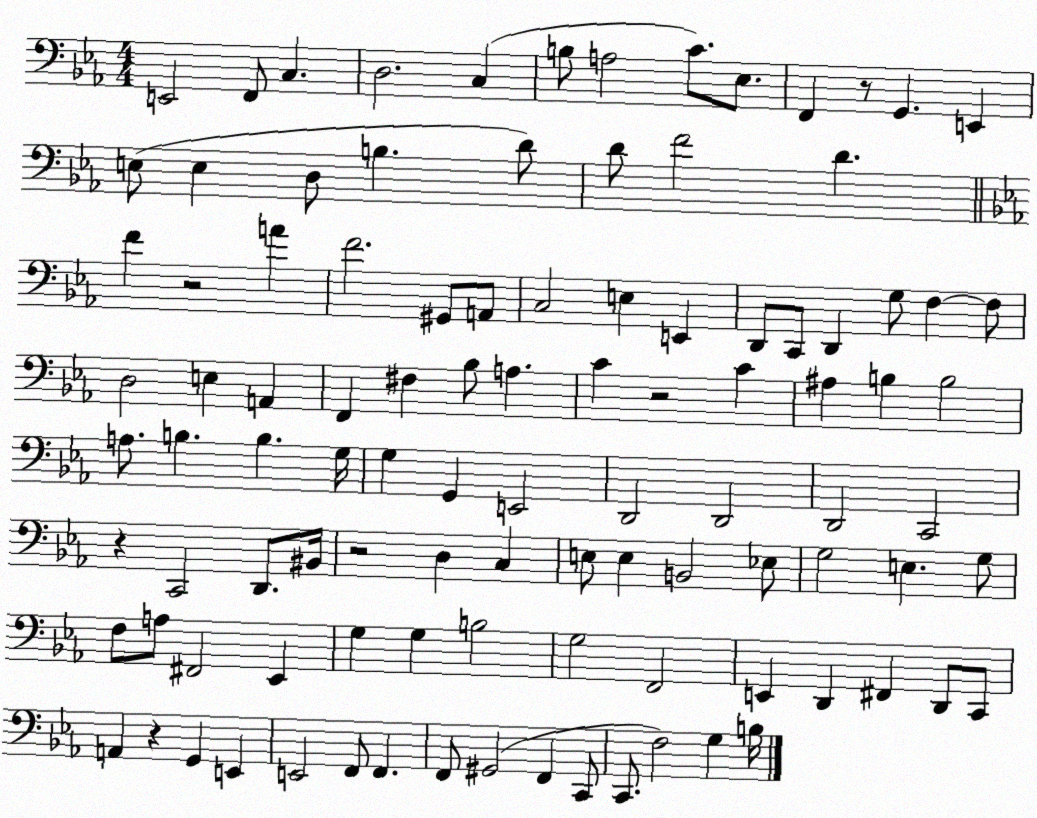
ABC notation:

X:1
T:
M:4/4
L:1/8
K:Eb clef=bass
=E,,4 F,, C,3 | D,6 (C,2 | =B, =A,4 C3/2) E,3/2 | F,,2 z G,,3 =E,,2 |
(=E, =E,2 D, =B,3 D) | D F4 D3 ||
K:Eb clef=bass
F2 z4 =A2 | F6 ^G,, =A,, | C,4 =E,2 =E,,2 | D,, C,, D,,2 G, F,2- F, |
D,4 =E,2 =A,,2 | F,,2 ^F,2 B, =A,3 | C2 z4 C2 | ^A,2 =B,2 =B,4 |
=A,3/2 =B,3 =B,3 G,/2 | G,2 G,,2 =E,,4 | D,,4 D,,4 | D,,4 C,,4 |
z2 C,,4 D,,3/2 ^B,,/2 | z4 D,2 C,2 | =E, =E,2 =B,,4 _E, | G,4 =E,3 G, |
F, =A, ^F,,4 E,,2 | G,2 G,2 =B,4 | G,4 F,,4 | =E,,2 D,,2 ^F,,2 D,, C,, |
=A,,2 z2 G,,2 =E,,2 | =E,,4 F,, F,,3 | F,, (^G,,4 F,,2 C,, | C,,3/2 F,4) G,2 =B,/2 |]